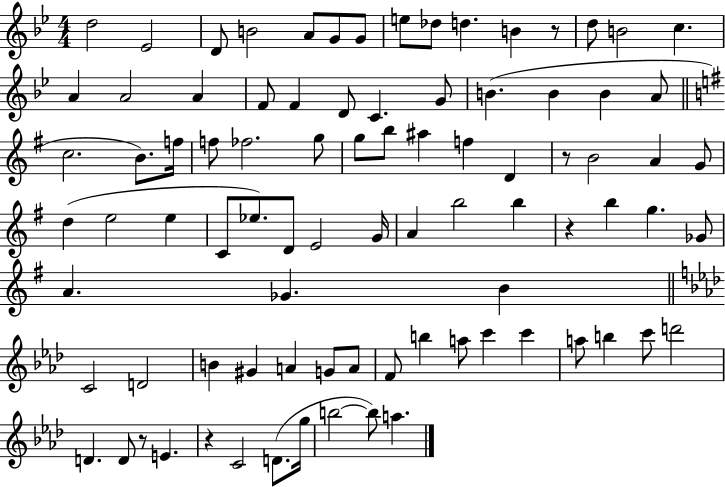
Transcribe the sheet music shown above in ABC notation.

X:1
T:
M:4/4
L:1/8
K:Bb
d4 E4 | D =B4 A G G | =e _d =d3 =B2 z | d =B4 c3 |
A2 A4 A2 | F F2 D C3 G | (=B3 =B2 =B2 A ||
K:G
c6 B3/2) =f/2 | =f _f6 g | g b ^a2 =f2 D2 | z B4 A2 G |
(d2 e4 e2 | C _e3/2) D =E4 G/2 | A2 b4 b2 | z2 b2 g3 _G |
A3 _G3 B2 ||
K:Ab
C4 =D4 | =B2 ^G2 =A2 =G =A | F =b2 =a c'2 c'2 | =a =b2 c' =d'4 |
=D3 =D z =E3 | z2 C4 (=D3/2 g/2 | =b4- =b) =a3 |]